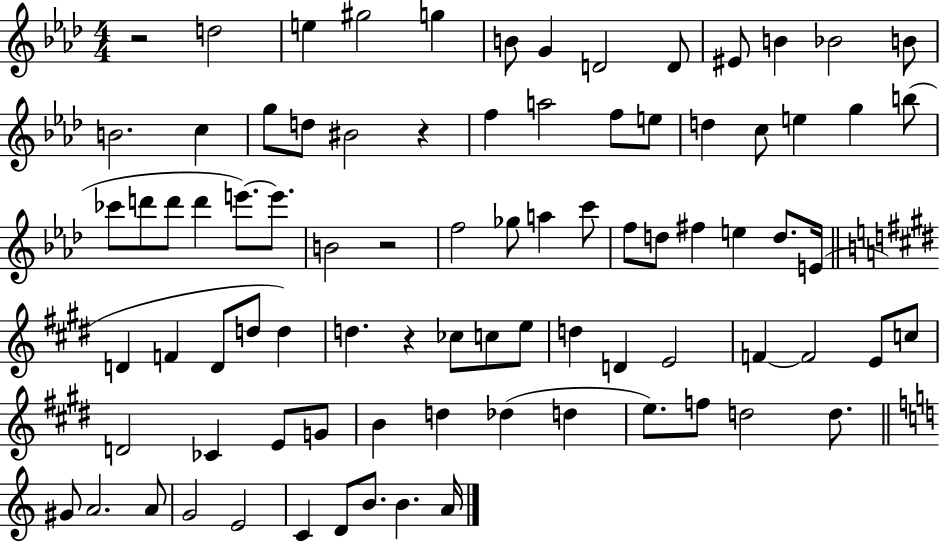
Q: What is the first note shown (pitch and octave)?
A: D5